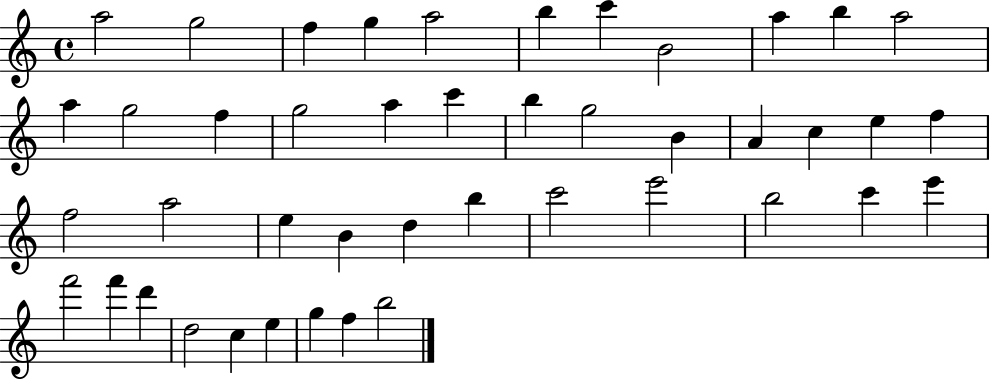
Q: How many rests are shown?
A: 0